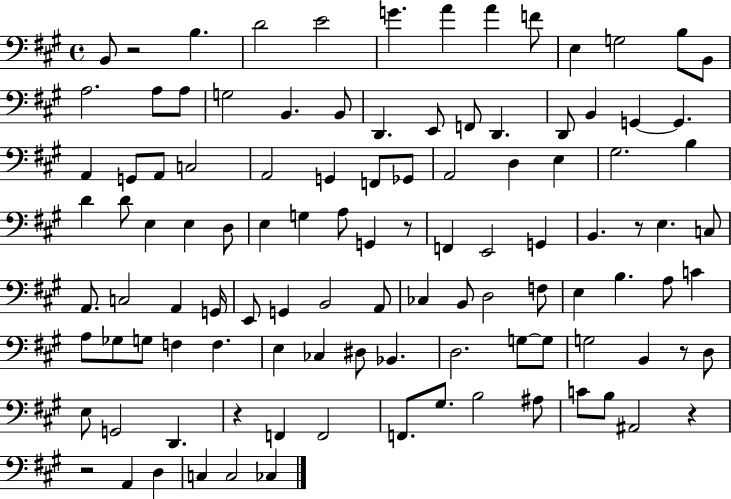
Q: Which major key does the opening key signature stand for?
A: A major